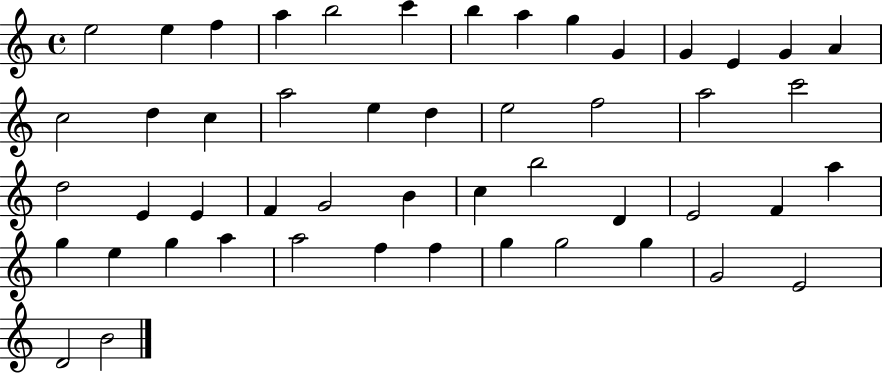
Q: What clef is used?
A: treble